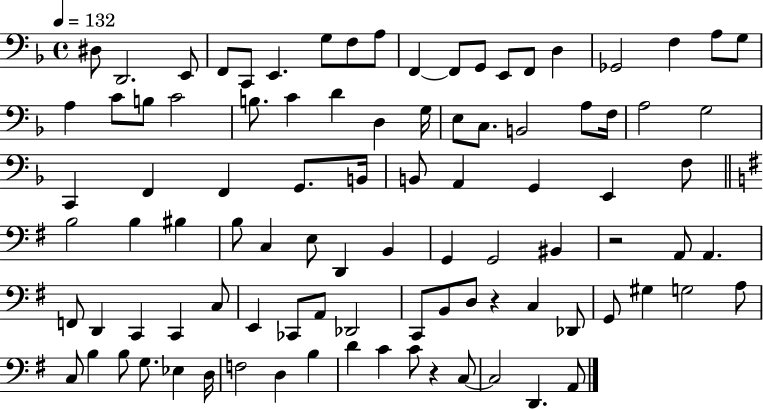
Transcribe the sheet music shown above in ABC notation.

X:1
T:
M:C
L:1/8
Q:1/4=132
K:F clef=bass
^D, =D,,6 E,, | F,, C,, E,,3 G, F, A, | F,,2- F,, G,, E,, F,, D,2 | _G,,4 F,2 A, =G, |
A,2 C =B, C4 | =B,3/2 C2 D2 D,2 G,/2 | E, C,3/2 =B,,4 A, F,/2 | A,4 G,4 |
C,,2 F,,2 F,,2 G,,3/2 =B,,/2 | =B,, A,,2 G,,2 E,,2 F, ||
K:Em clef=bass
B,4 B,2 ^B,2 | B, C,2 E, D,,2 B,,2 | G,,2 G,,4 ^B,,2 | z4 A,, A,,3 |
=F,, D,,2 C,,2 C,,2 C, | E,,2 _C,, A,, _D,,4 | C,, B,, D, z2 C,2 _D,, | G,, ^G,2 =G,4 A, |
C, B,2 B, G,3/2 _E,2 D,/2 | =F,4 D,2 B,2 | D2 C2 C z2 C,- | C,4 D,,3 A,, |]